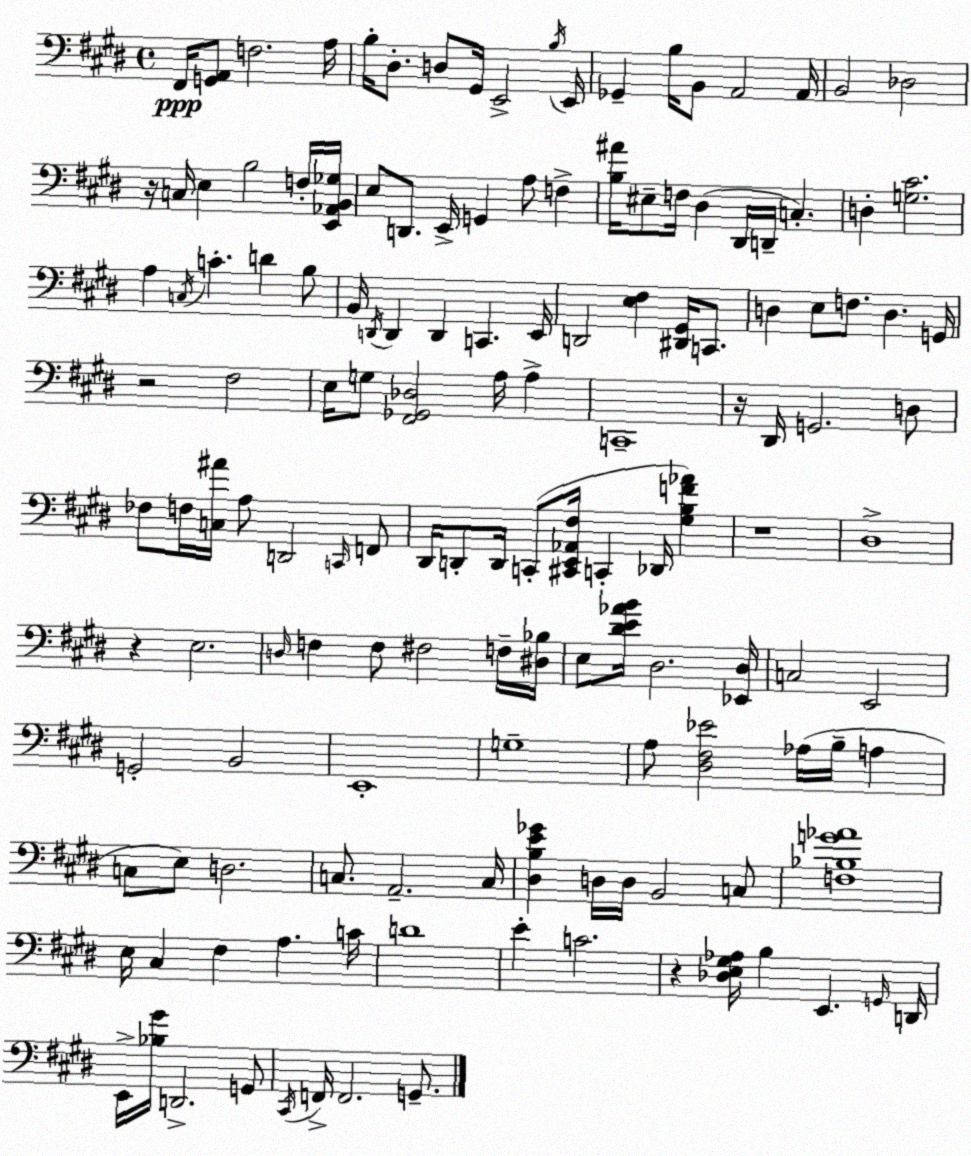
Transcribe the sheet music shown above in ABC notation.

X:1
T:
M:C
L:1/8
K:E clef=bass
!ppp!F,,/2 [=G,,A,,] =F,6 A,/2 | .B,/2 .D,3/2 =D, G,,/2 !accent!E,,4 {/B,/2} E,,/2 | !tenuto!_G,,2 B,/2 B,, A,,4 A,,/2 | B,,4 _D,4 |
z/2 =C,/2 E,2 B,4 .=F,/2 [E,,_A,,B,,_G,]/2 | E, =D,,3/2 !accent!E,,/2 =G,,2 A, !accent!=F,2 | [B,^A]/2 !tenuto!^E, =F,/2 (D,2 D,,/2 !tenuto!=D,,/2 .=C,3) | .=D,2 [=G,C]6 |
A,2 {/=C,/2} .=C3 =D2 B, | B,,/2 {/=D,,/2} =D,,2 =D,,2 =C,,3 E,,/2 | =D,,4 [E,F,]2 [^D,,G,,]/2 =C,,3/2 | =D,2 E, =F,3/2 =D,3 =G,,/2 |
z4 F,4 | E,/2 =G, [F,,_G,,_D,]4 A,/2 !accent!A,2 | !tenuto!=C,,8 | z/2 D,,/2 =G,,6 =D, |
_F, =F,/2 [=C,^A]/2 =A, =D,,4 {=C,,/2} =F,, | D,,/2 .=D,, =D,,/2 (.=C,, [^C,,E,,_A,,F,]/2 .=C,,2 _D,,/2 [G,B,=F_A]2) | z8 | !accent!D,8 |
z2 E,6 | {=D,/2} =F,2 =F, ^F,4 !tenuto!=F,/2 [^D,_B,]/2 | E, [DE_AB]/2 D,6 [_E,,D,]/2 | =C,4 E,,4 |
.=G,,4 B,,4 | .E,,8 | !tenuto!=G,8 | A, [D,F,_E]4 (_A,/2 !tenuto!B,/2 =A,2 |
=C, E,) =D,6 | =C,3/2 !tenuto!A,,6 =C,/2 | [D,B,E_G]2 =D,/2 =D,/2 B,,4 =C, | [=F,_B,=G_A]8 |
E,/2 C,2 F,2 A,3 =C/2 | =D8 | .E2 =C6 | z2 [_D,E,G,_A,]/2 B,2 E,,3 {=G,,/2} =D,,/2 |
!accent!E,,/2 [_B,G]/2 !accent!=D,,6 =G,, | {/C,,/2} !accent!=F,,/2 =F,,6 !tenuto!=G,,3/2 |]